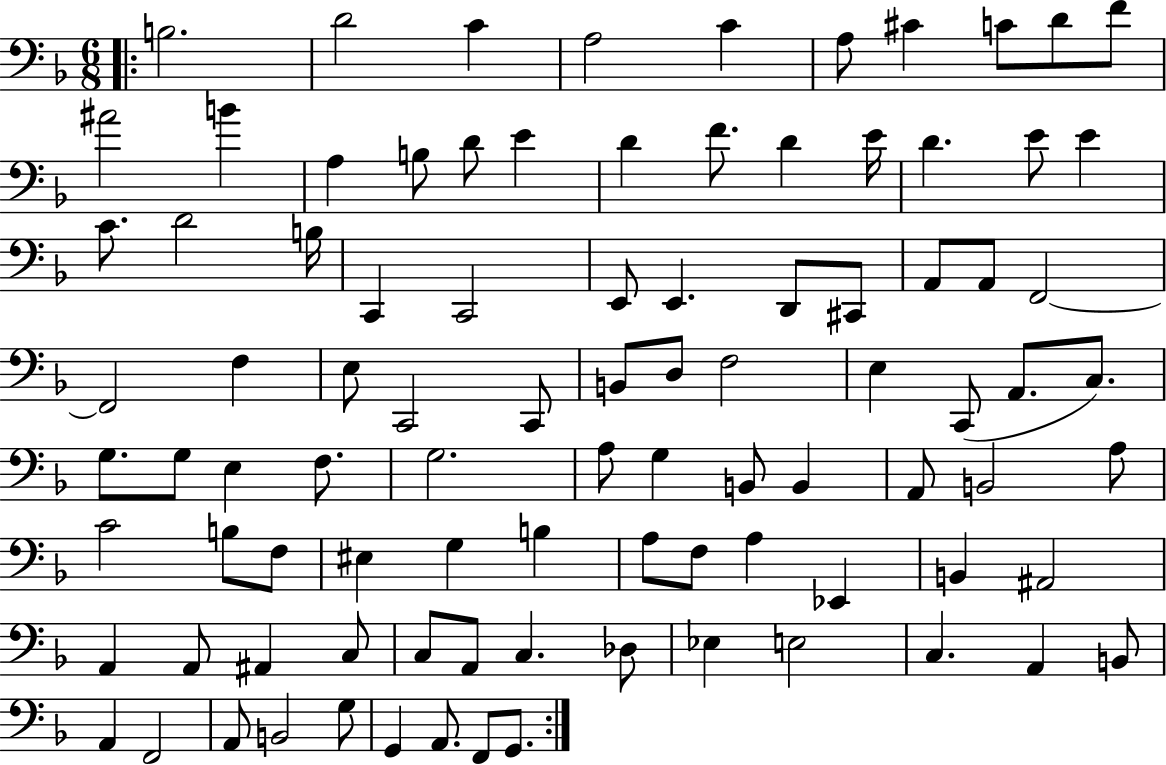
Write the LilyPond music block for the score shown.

{
  \clef bass
  \numericTimeSignature
  \time 6/8
  \key f \major
  \repeat volta 2 { \bar ".|:" b2. | d'2 c'4 | a2 c'4 | a8 cis'4 c'8 d'8 f'8 | \break ais'2 b'4 | a4 b8 d'8 e'4 | d'4 f'8. d'4 e'16 | d'4. e'8 e'4 | \break c'8. d'2 b16 | c,4 c,2 | e,8 e,4. d,8 cis,8 | a,8 a,8 f,2~ | \break f,2 f4 | e8 c,2 c,8 | b,8 d8 f2 | e4 c,8( a,8. c8.) | \break g8. g8 e4 f8. | g2. | a8 g4 b,8 b,4 | a,8 b,2 a8 | \break c'2 b8 f8 | eis4 g4 b4 | a8 f8 a4 ees,4 | b,4 ais,2 | \break a,4 a,8 ais,4 c8 | c8 a,8 c4. des8 | ees4 e2 | c4. a,4 b,8 | \break a,4 f,2 | a,8 b,2 g8 | g,4 a,8. f,8 g,8. | }
}